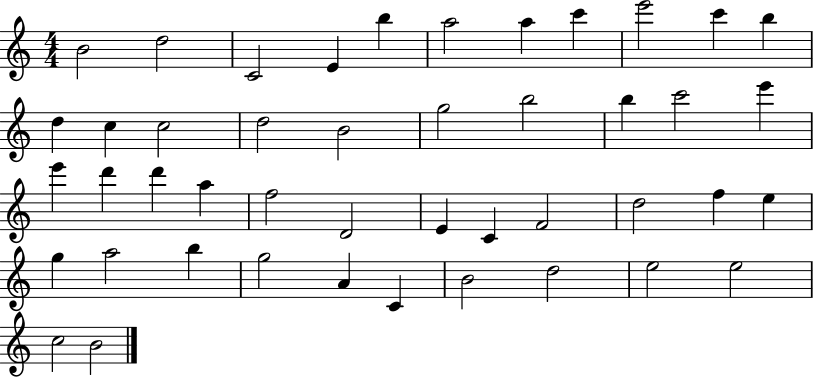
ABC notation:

X:1
T:
M:4/4
L:1/8
K:C
B4 d4 | C4 E2 b2 | a4 a2 c'2 | e'4 c'2 b2 |
d2 c2 c4 | d4 B4 | g4 b4 | b2 c'4 e'2 |
e'2 d'2 d'2 a2 | f4 D4 | E2 C2 F4 | d4 f2 e2 |
g2 a4 b2 | g4 A2 C2 | B4 d4 | e4 e4 |
c4 B4 |]